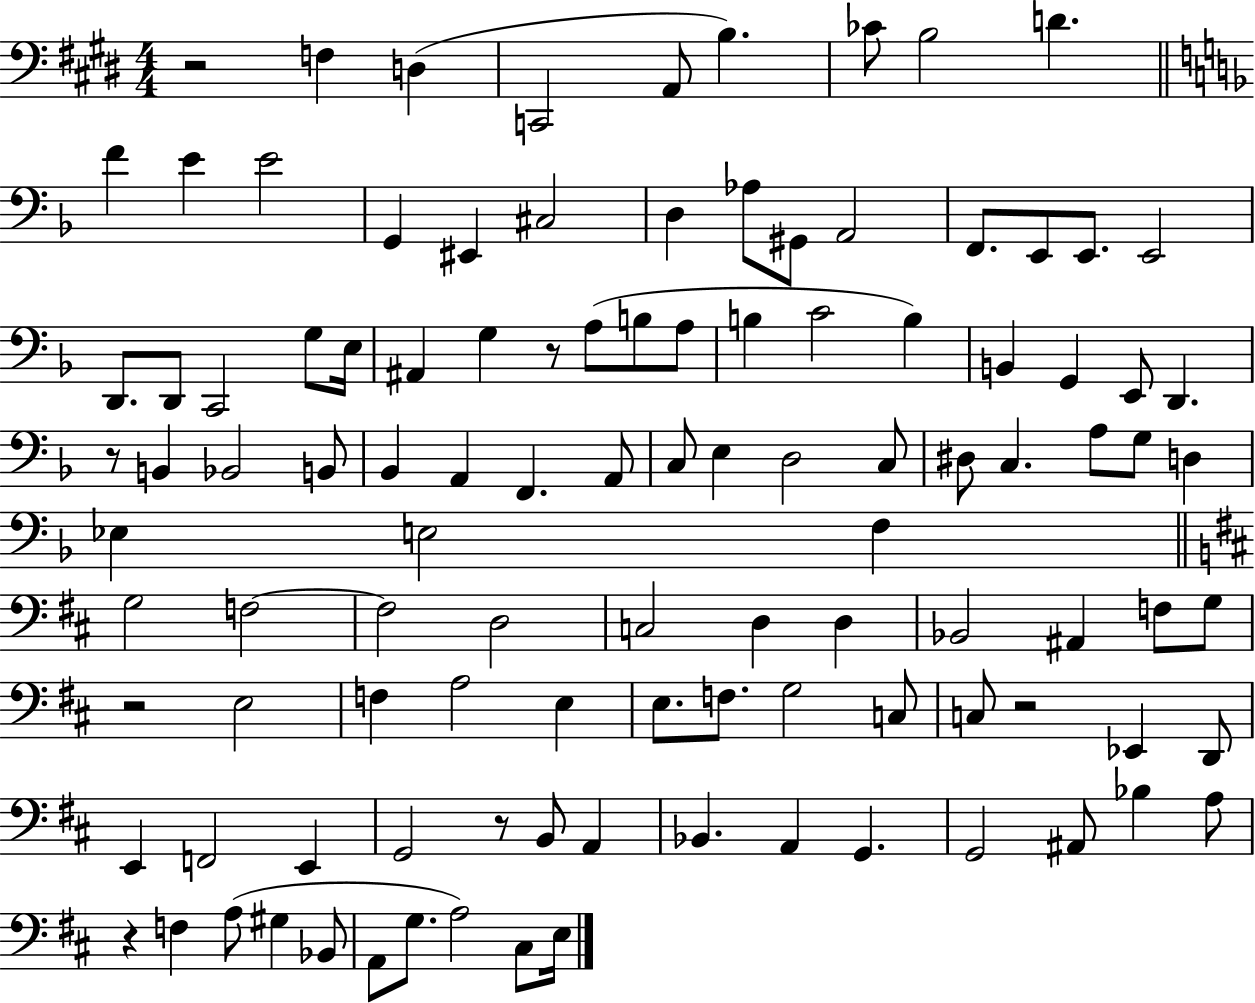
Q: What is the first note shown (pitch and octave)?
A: F3